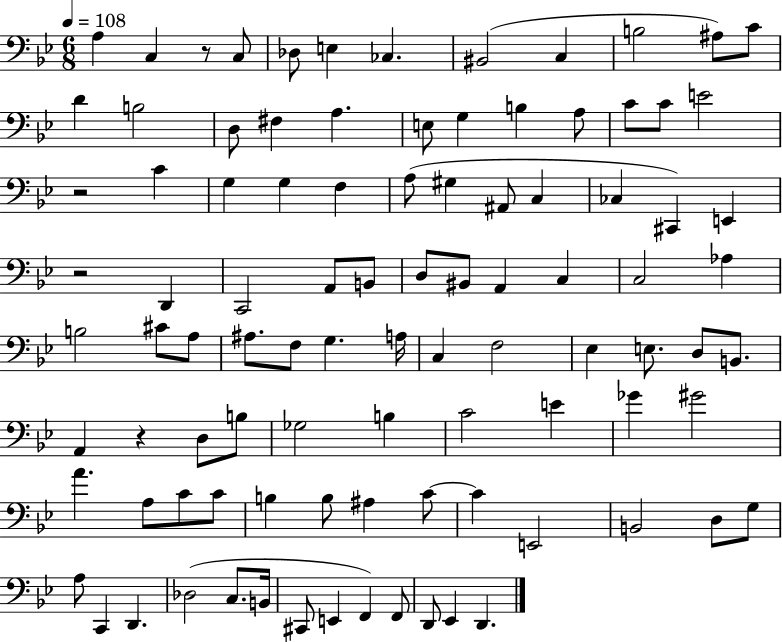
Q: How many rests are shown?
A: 4